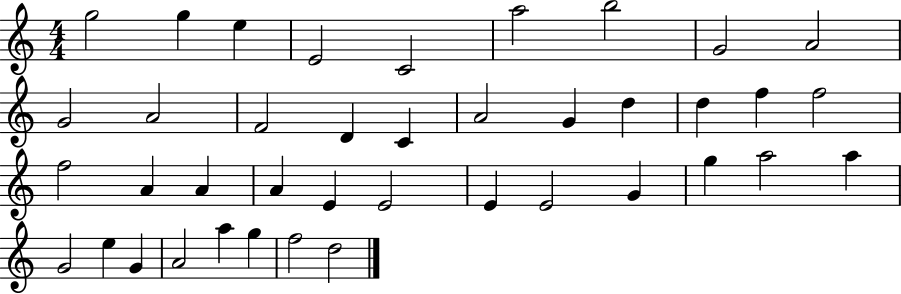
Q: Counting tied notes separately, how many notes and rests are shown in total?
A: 40